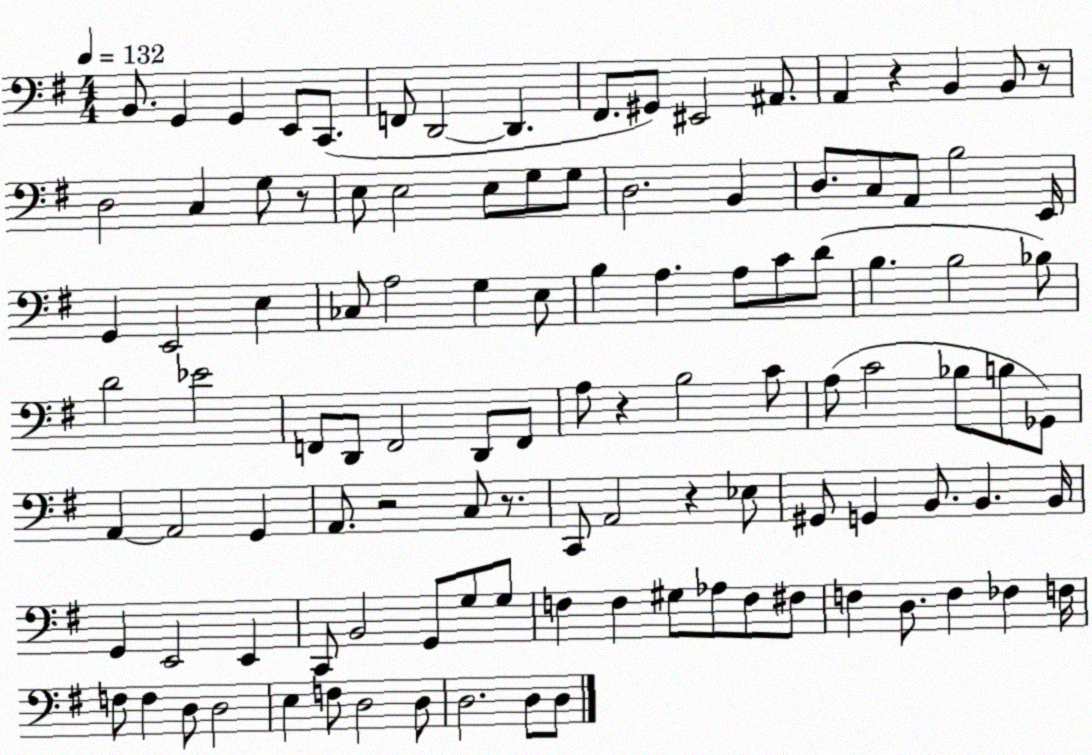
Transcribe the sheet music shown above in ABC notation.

X:1
T:
M:4/4
L:1/8
Q:1/4=132
K:G clef=bass
B,,3/2 G,,2 G,,2 E,, (C,,3/2 | =F,, D,,4- D,,3 | F,,3/2 ^G,,) ^E,,4 ^A,,3/2 | A,,2 z2 B,,2 B,, z |
D,4 C,2 G, z | E, E,4 E, G, G, | D,6 B,,2 | D,3/2 C, A,, B,4 E,,/2 |
G,,2 E,,4 E,2 | _C, A,4 G,2 E, | B,2 A,3 A, C (D | B,3 B,4 _B,) |
D4 _E4 | =F,, D,, =F,,4 D,, =F,, | A, z2 B,4 C | (A, C4 _B, =B, _G,,) |
A,,2- A,,4 G,,2 | A,,3/2 z4 C, z3/2 | C,, A,,4 z2 _E, | ^G,, =G,,2 B,,3/2 B,,3 B,,/2 |
G,,2 E,,4 E,,2 | C,, B,,4 G,, G, G, | =F,2 =F,2 ^G, _A, =F, ^F, | =F,2 D,3/2 =F,2 _F,2 =F,/2 |
=F, =F,2 D, D,4 | E,2 =F, D,4 D, | D,6 D, D, |]